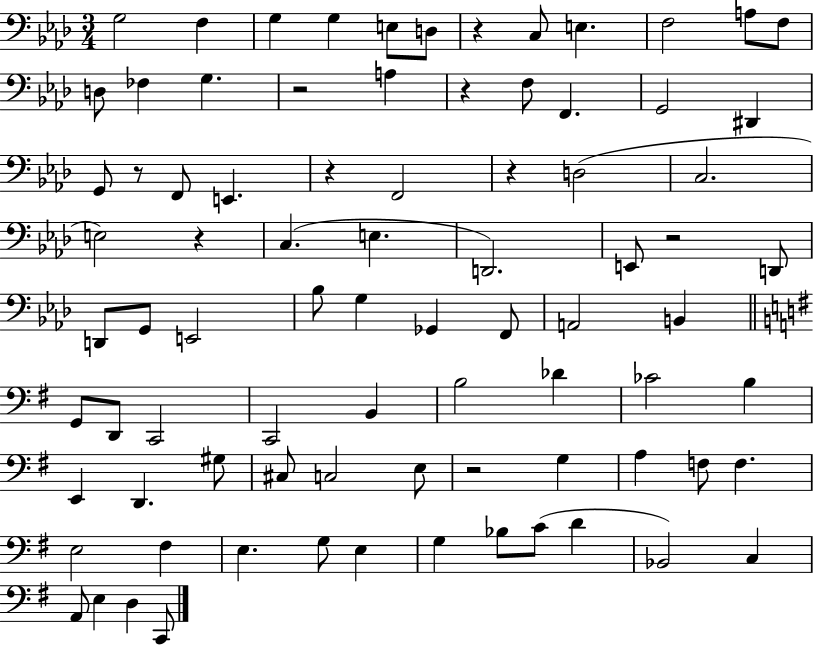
G3/h F3/q G3/q G3/q E3/e D3/e R/q C3/e E3/q. F3/h A3/e F3/e D3/e Fb3/q G3/q. R/h A3/q R/q F3/e F2/q. G2/h D#2/q G2/e R/e F2/e E2/q. R/q F2/h R/q D3/h C3/h. E3/h R/q C3/q. E3/q. D2/h. E2/e R/h D2/e D2/e G2/e E2/h Bb3/e G3/q Gb2/q F2/e A2/h B2/q G2/e D2/e C2/h C2/h B2/q B3/h Db4/q Cb4/h B3/q E2/q D2/q. G#3/e C#3/e C3/h E3/e R/h G3/q A3/q F3/e F3/q. E3/h F#3/q E3/q. G3/e E3/q G3/q Bb3/e C4/e D4/q Bb2/h C3/q A2/e E3/q D3/q C2/e